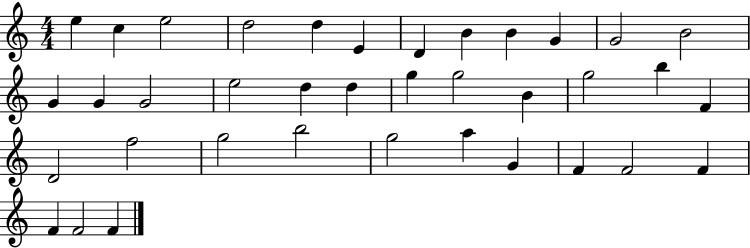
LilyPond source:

{
  \clef treble
  \numericTimeSignature
  \time 4/4
  \key c \major
  e''4 c''4 e''2 | d''2 d''4 e'4 | d'4 b'4 b'4 g'4 | g'2 b'2 | \break g'4 g'4 g'2 | e''2 d''4 d''4 | g''4 g''2 b'4 | g''2 b''4 f'4 | \break d'2 f''2 | g''2 b''2 | g''2 a''4 g'4 | f'4 f'2 f'4 | \break f'4 f'2 f'4 | \bar "|."
}